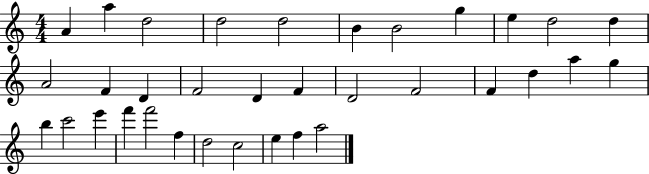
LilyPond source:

{
  \clef treble
  \numericTimeSignature
  \time 4/4
  \key c \major
  a'4 a''4 d''2 | d''2 d''2 | b'4 b'2 g''4 | e''4 d''2 d''4 | \break a'2 f'4 d'4 | f'2 d'4 f'4 | d'2 f'2 | f'4 d''4 a''4 g''4 | \break b''4 c'''2 e'''4 | f'''4 f'''2 f''4 | d''2 c''2 | e''4 f''4 a''2 | \break \bar "|."
}